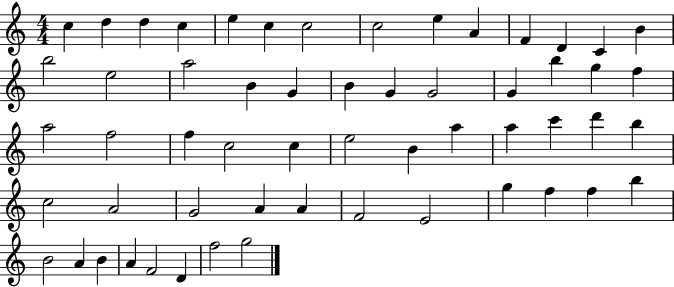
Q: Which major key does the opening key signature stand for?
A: C major